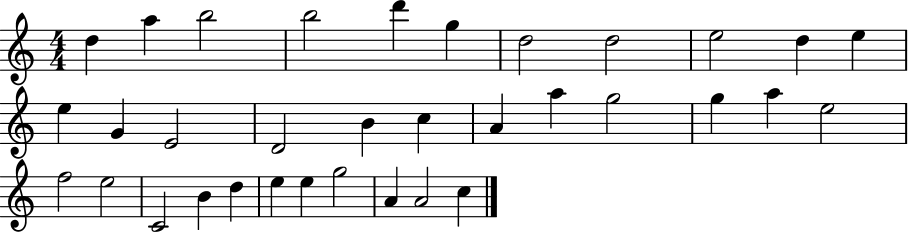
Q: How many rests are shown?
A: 0